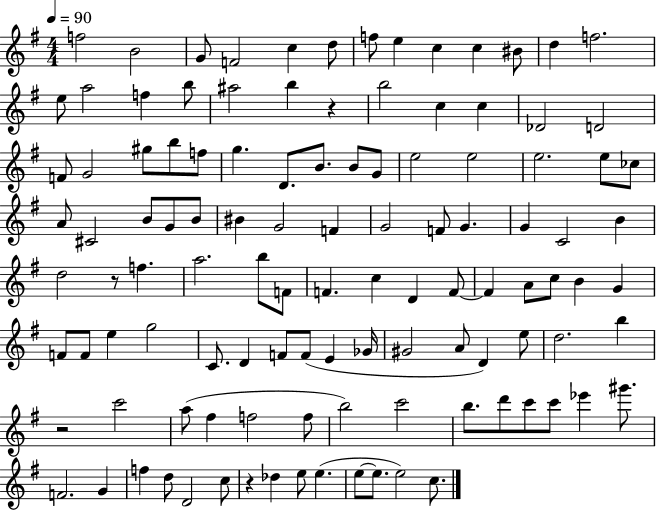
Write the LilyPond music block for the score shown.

{
  \clef treble
  \numericTimeSignature
  \time 4/4
  \key g \major
  \tempo 4 = 90
  f''2 b'2 | g'8 f'2 c''4 d''8 | f''8 e''4 c''4 c''4 bis'8 | d''4 f''2. | \break e''8 a''2 f''4 b''8 | ais''2 b''4 r4 | b''2 c''4 c''4 | des'2 d'2 | \break f'8 g'2 gis''8 b''8 f''8 | g''4. d'8. b'8. b'8 g'8 | e''2 e''2 | e''2. e''8 ces''8 | \break a'8 cis'2 b'8 g'8 b'8 | bis'4 g'2 f'4 | g'2 f'8 g'4. | g'4 c'2 b'4 | \break d''2 r8 f''4. | a''2. b''8 f'8 | f'4. c''4 d'4 f'8~ | f'4 a'8 c''8 b'4 g'4 | \break f'8 f'8 e''4 g''2 | c'8. d'4 f'8 f'8( e'4 ges'16 | gis'2 a'8 d'4) e''8 | d''2. b''4 | \break r2 c'''2 | a''8( fis''4 f''2 f''8 | b''2) c'''2 | b''8. d'''8 c'''8 c'''8 ees'''4 gis'''8. | \break f'2. g'4 | f''4 d''8 d'2 c''8 | r4 des''4 e''8 e''4.( | e''8~ e''8. e''2) c''8. | \break \bar "|."
}